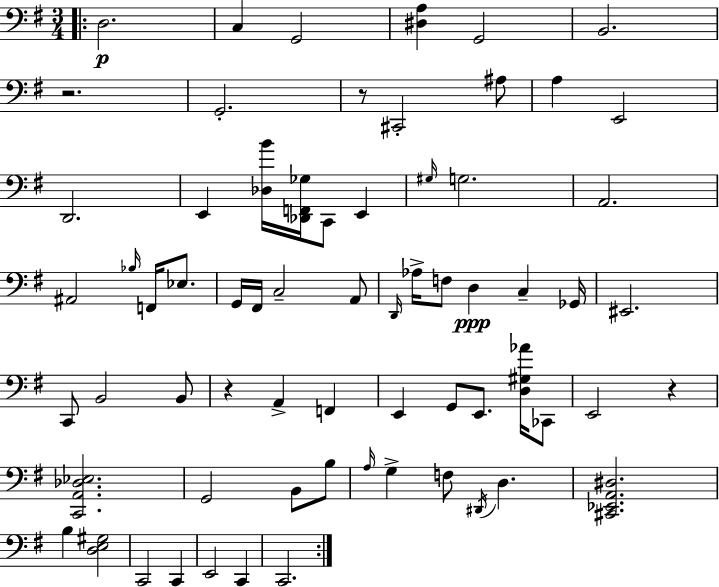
{
  \clef bass
  \numericTimeSignature
  \time 3/4
  \key g \major
  \repeat volta 2 { \bar ".|:" d2.\p | c4 g,2 | <dis a>4 g,2 | b,2. | \break r2. | g,2.-. | r8 cis,2-. ais8 | a4 e,2 | \break d,2. | e,4 <des b'>16 <des, f, ges>16 c,8 e,4 | \grace { gis16 } g2. | a,2. | \break ais,2 \grace { bes16 } f,16 ees8. | g,16 fis,16 c2-- a,8 | \grace { d,16 } aes16-> f8 d4\ppp c4-- ges,16 | eis,2. | \break c,8 b,2 b,8 | r4 a,4-> f,4 | e,4 g,8 e,8. <d gis aes'>16 ces,8 | e,2 r4 | \break <c, a, des ees>2. | g,2 b,8 b8 | \grace { a16 } g4-> f8 \acciaccatura { dis,16 } d4. | <cis, ees, a, dis>2. | \break b4 <d e gis>2 | c,2 c,4 | e,2 c,4 | c,2. | \break }
}